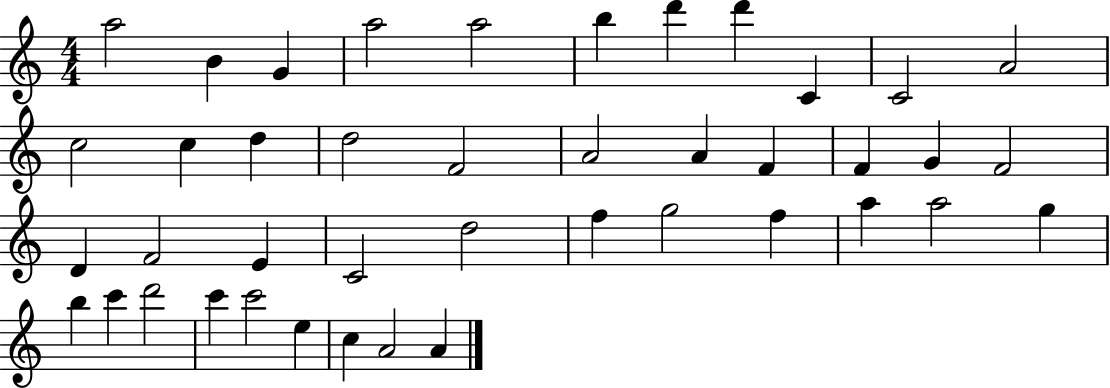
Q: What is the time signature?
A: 4/4